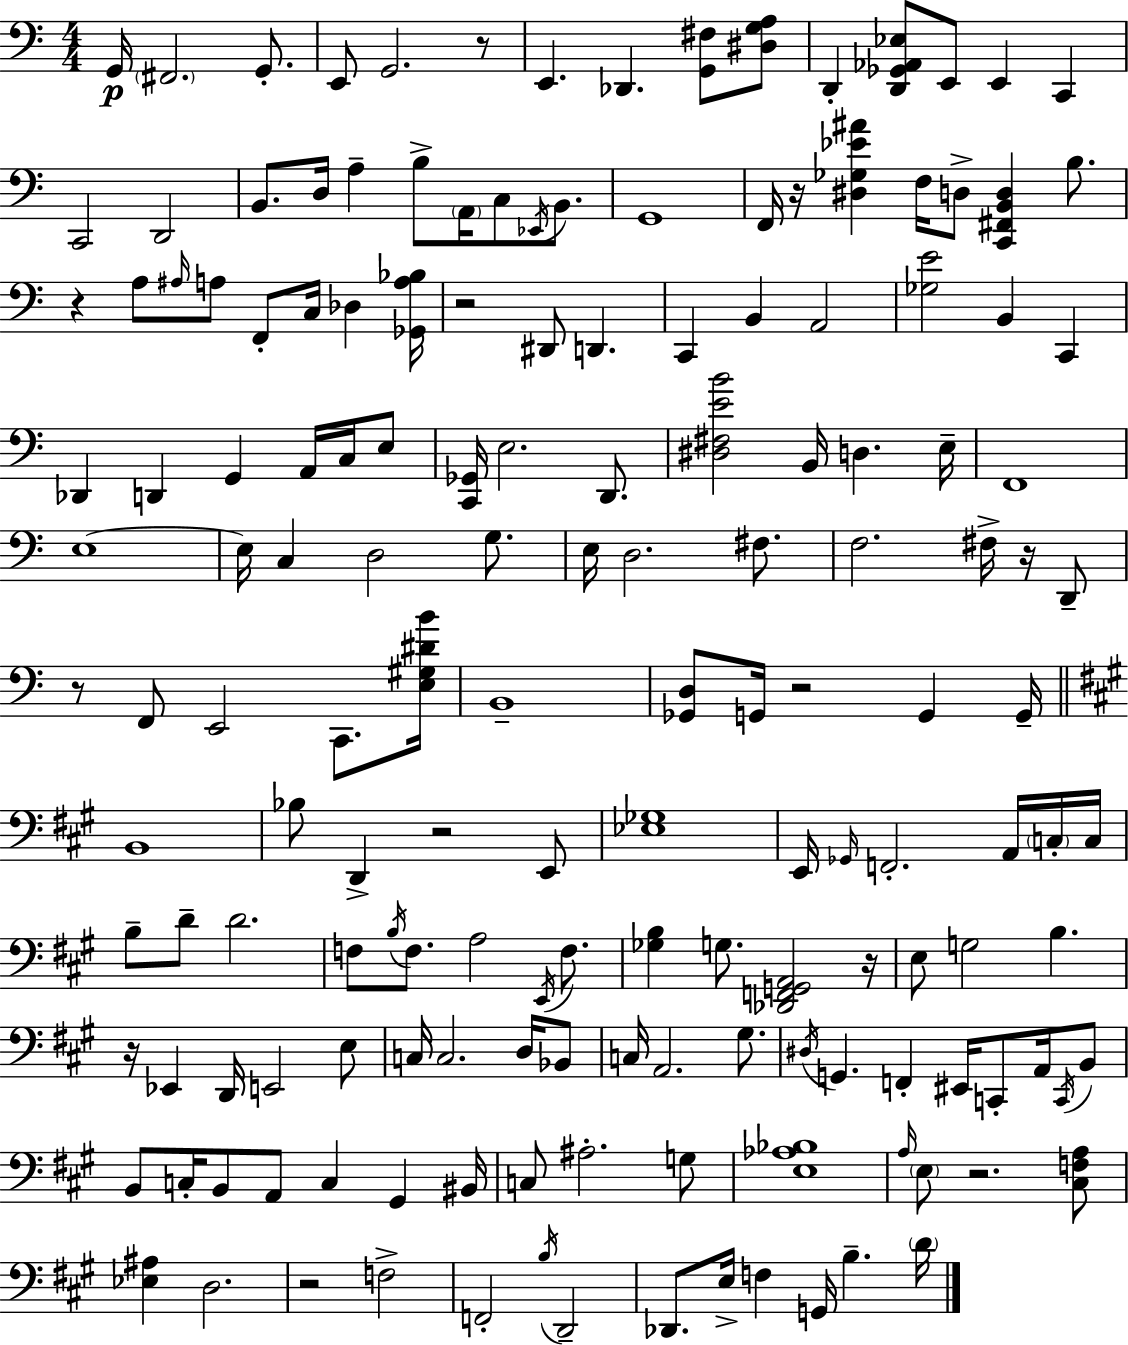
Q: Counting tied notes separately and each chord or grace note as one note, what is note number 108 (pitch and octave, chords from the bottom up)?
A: D2